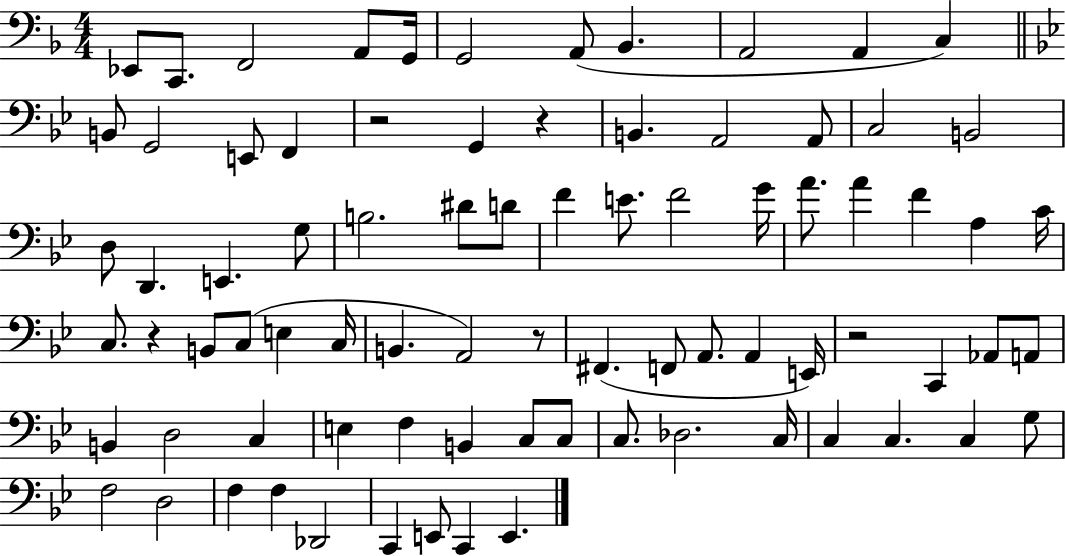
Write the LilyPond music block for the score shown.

{
  \clef bass
  \numericTimeSignature
  \time 4/4
  \key f \major
  ees,8 c,8. f,2 a,8 g,16 | g,2 a,8( bes,4. | a,2 a,4 c4) | \bar "||" \break \key bes \major b,8 g,2 e,8 f,4 | r2 g,4 r4 | b,4. a,2 a,8 | c2 b,2 | \break d8 d,4. e,4. g8 | b2. dis'8 d'8 | f'4 e'8. f'2 g'16 | a'8. a'4 f'4 a4 c'16 | \break c8. r4 b,8 c8( e4 c16 | b,4. a,2) r8 | fis,4.( f,8 a,8. a,4 e,16) | r2 c,4 aes,8 a,8 | \break b,4 d2 c4 | e4 f4 b,4 c8 c8 | c8. des2. c16 | c4 c4. c4 g8 | \break f2 d2 | f4 f4 des,2 | c,4 e,8 c,4 e,4. | \bar "|."
}